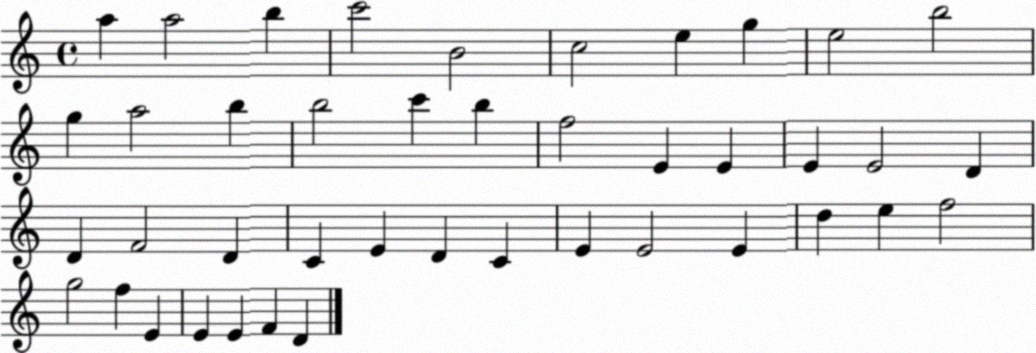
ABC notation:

X:1
T:
M:C
L:1/8
K:C
a2 a4 b2 | c'4 B4 | c4 e2 g2 | e4 b4 |
g2 a4 b2 | b4 c'2 b2 | f4 E2 E2 | E2 E4 D2 |
D2 F4 D2 | C2 E2 D2 C2 | E2 E4 E2 | d2 e2 f4 |
g4 f2 E2 | E2 E2 F2 D2 |]